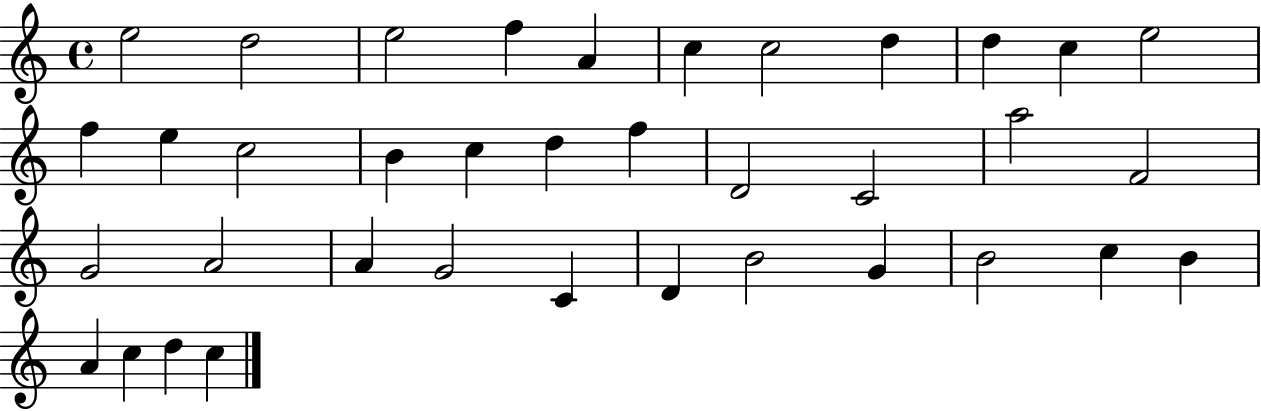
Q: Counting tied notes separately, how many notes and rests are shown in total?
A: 37